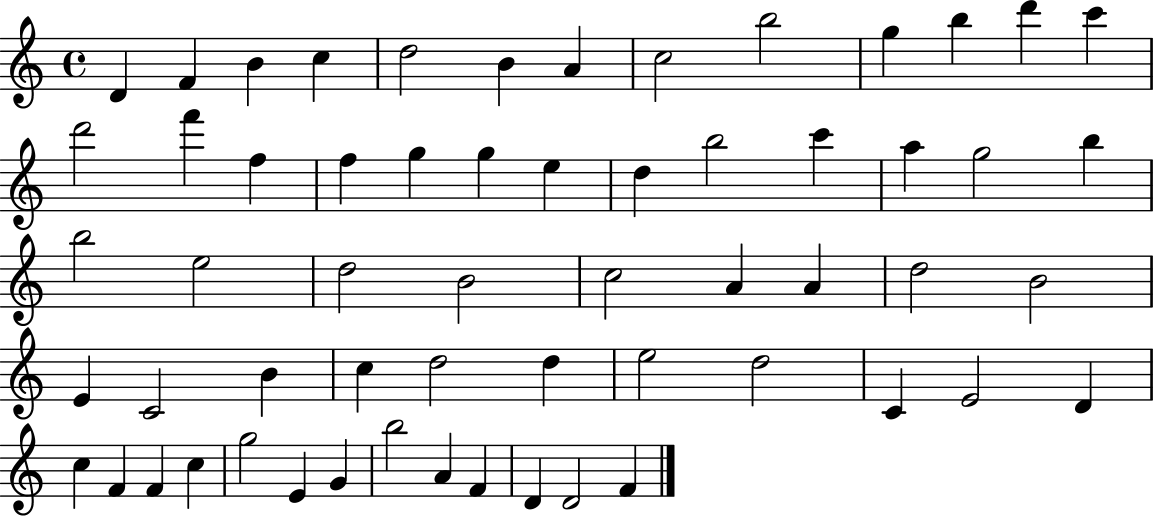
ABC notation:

X:1
T:
M:C
L:1/8
K:C
D2 F2 B2 c2 | d4 B2 A2 | c4 b4 | g2 b2 d'2 c'2 |
d'4 f'2 f2 | f2 g2 g2 e2 | d2 b4 c'2 | a2 g4 b2 |
b4 e4 | d4 B4 | c4 A2 A2 | d4 B4 |
E2 C4 B2 | c2 d4 d2 | e4 d4 | C2 E4 D2 |
c2 F2 F2 c2 | g4 E2 G2 | b4 A2 F2 | D2 D4 F2 |]